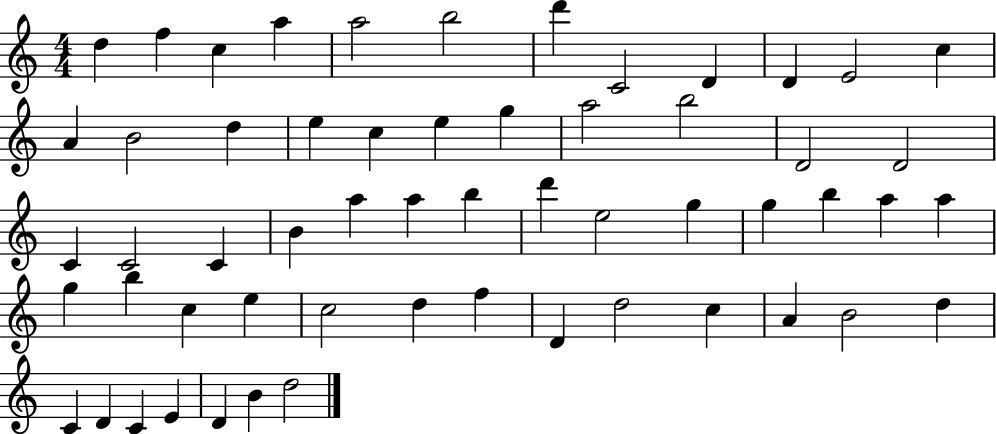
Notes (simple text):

D5/q F5/q C5/q A5/q A5/h B5/h D6/q C4/h D4/q D4/q E4/h C5/q A4/q B4/h D5/q E5/q C5/q E5/q G5/q A5/h B5/h D4/h D4/h C4/q C4/h C4/q B4/q A5/q A5/q B5/q D6/q E5/h G5/q G5/q B5/q A5/q A5/q G5/q B5/q C5/q E5/q C5/h D5/q F5/q D4/q D5/h C5/q A4/q B4/h D5/q C4/q D4/q C4/q E4/q D4/q B4/q D5/h